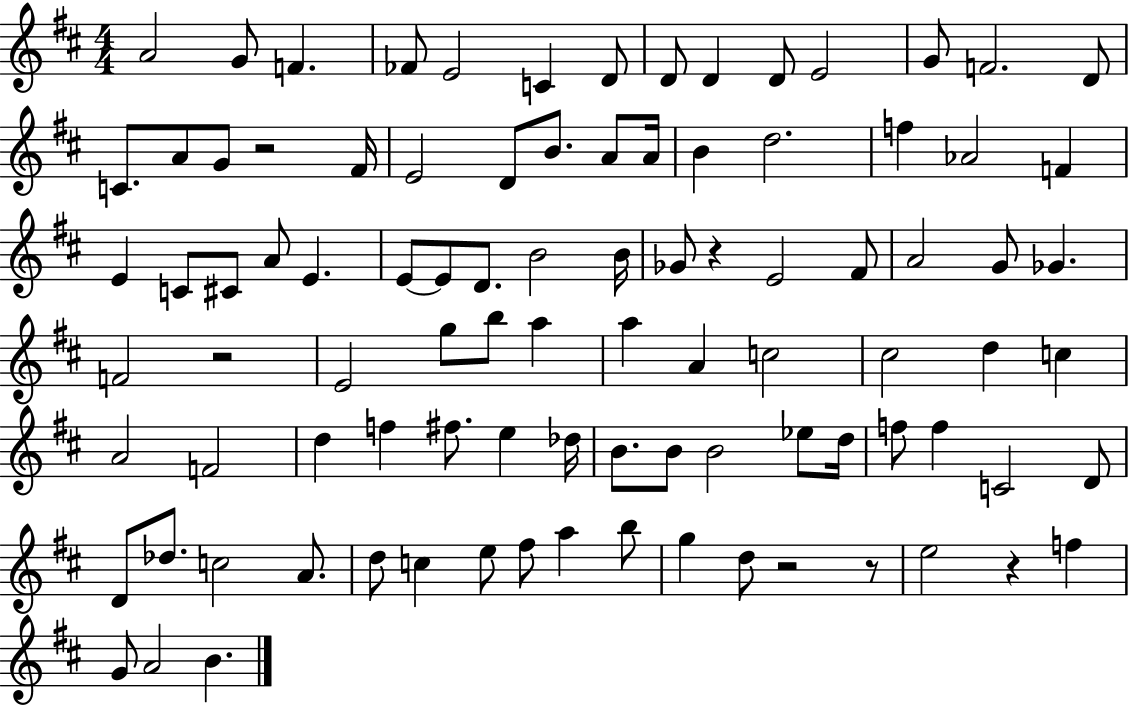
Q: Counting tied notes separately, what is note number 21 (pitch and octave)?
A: B4